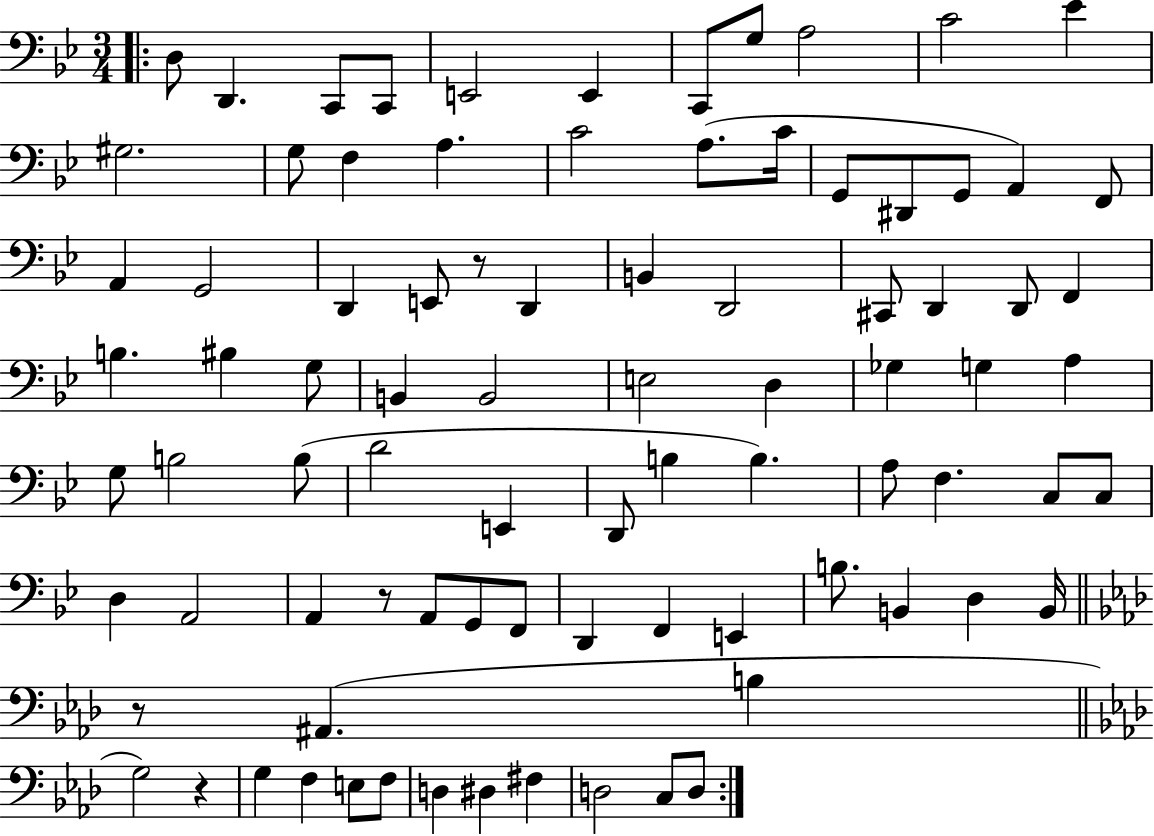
D3/e D2/q. C2/e C2/e E2/h E2/q C2/e G3/e A3/h C4/h Eb4/q G#3/h. G3/e F3/q A3/q. C4/h A3/e. C4/s G2/e D#2/e G2/e A2/q F2/e A2/q G2/h D2/q E2/e R/e D2/q B2/q D2/h C#2/e D2/q D2/e F2/q B3/q. B#3/q G3/e B2/q B2/h E3/h D3/q Gb3/q G3/q A3/q G3/e B3/h B3/e D4/h E2/q D2/e B3/q B3/q. A3/e F3/q. C3/e C3/e D3/q A2/h A2/q R/e A2/e G2/e F2/e D2/q F2/q E2/q B3/e. B2/q D3/q B2/s R/e A#2/q. B3/q G3/h R/q G3/q F3/q E3/e F3/e D3/q D#3/q F#3/q D3/h C3/e D3/e